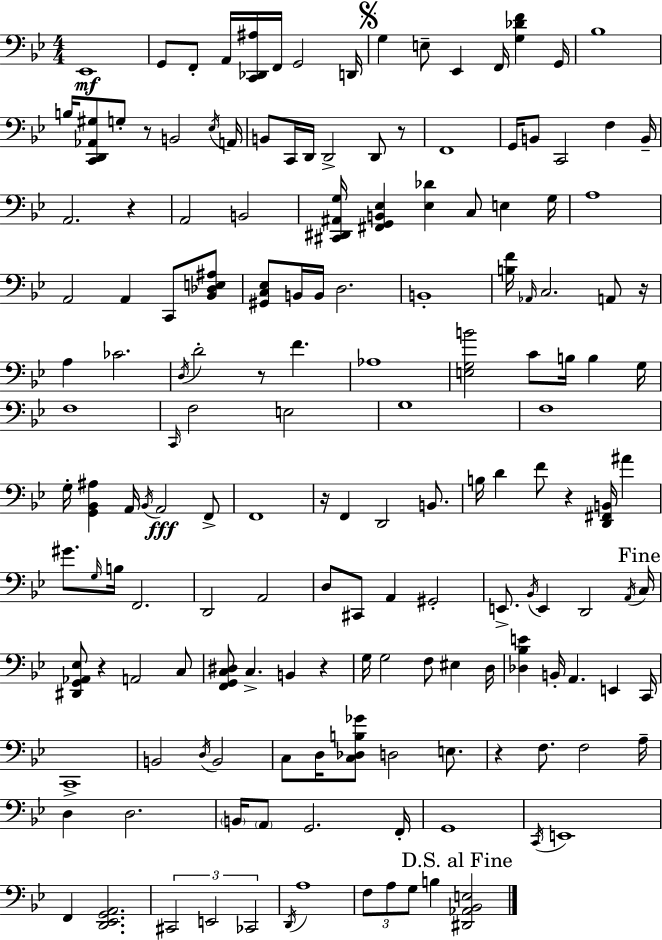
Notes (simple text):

Eb2/w G2/e F2/e A2/s [C2,Db2,A#3]/s F2/s G2/h D2/s G3/q E3/e Eb2/q F2/s [G3,Db4,F4]/q G2/s Bb3/w B3/s [C2,D2,Ab2,G#3]/e G3/e R/e B2/h {Eb3/s} A2/s B2/e C2/s D2/s D2/h D2/e R/e F2/w G2/s B2/e C2/h F3/q B2/s A2/h. R/q A2/h B2/h [C#2,D#2,A#2,G3]/s [F#2,G2,B2,Eb3]/q [Eb3,Db4]/q C3/e E3/q G3/s A3/w A2/h A2/q C2/e [Bb2,Db3,E3,A#3]/e [G#2,C3,Eb3]/e B2/s B2/s D3/h. B2/w [B3,F4]/s {Ab2/s} C3/h. A2/e R/s A3/q Cb4/h. {D3/s} D4/h R/e F4/q. Ab3/w [E3,G3,B4]/h C4/e B3/s B3/q G3/s F3/w {C2/s} F3/h E3/h G3/w F3/w G3/s [G2,Bb2,A#3]/q A2/s {Bb2/s} A2/h F2/e F2/w R/s F2/q D2/h B2/e. B3/s D4/q F4/e R/q [D2,F#2,B2]/s A#4/q G#4/e. {G3/s} B3/s F2/h. D2/h A2/h D3/e C#2/e A2/q G#2/h E2/e. {Bb2/s} E2/q D2/h {A2/s} C3/s [D#2,G2,Ab2,Eb3]/e R/q A2/h C3/e [F2,G2,C3,D#3]/e C3/q. B2/q R/q G3/s G3/h F3/e E#3/q D3/s [Db3,Bb3,E4]/q B2/s A2/q. E2/q C2/s C2/w B2/h {D3/s} B2/h C3/e D3/s [C3,Db3,B3,Gb4]/e D3/h E3/e. R/q F3/e. F3/h A3/s D3/q D3/h. B2/s A2/e G2/h. F2/s G2/w {C2/s} E2/w F2/q [D2,Eb2,G2,A2]/h. 3(C#2/h E2/h Cb2/h) {D2/s} A3/w 3(F3/e A3/e G3/e) B3/q [D#2,Ab2,Bb2,E3]/h